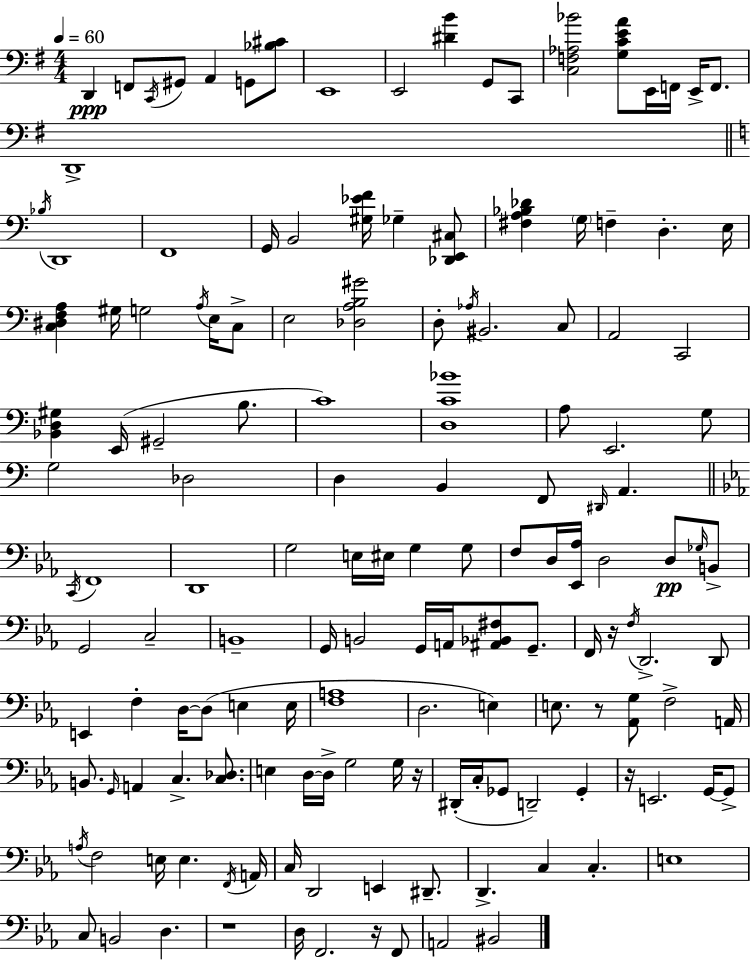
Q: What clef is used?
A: bass